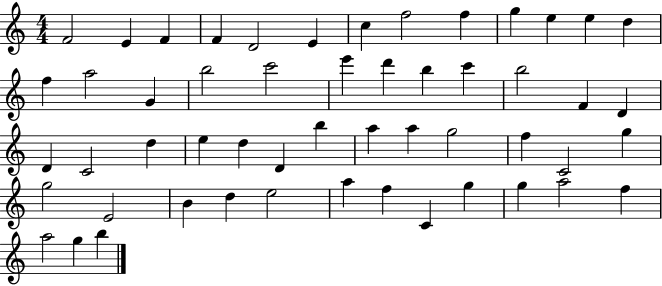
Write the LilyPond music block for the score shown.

{
  \clef treble
  \numericTimeSignature
  \time 4/4
  \key c \major
  f'2 e'4 f'4 | f'4 d'2 e'4 | c''4 f''2 f''4 | g''4 e''4 e''4 d''4 | \break f''4 a''2 g'4 | b''2 c'''2 | e'''4 d'''4 b''4 c'''4 | b''2 f'4 d'4 | \break d'4 c'2 d''4 | e''4 d''4 d'4 b''4 | a''4 a''4 g''2 | f''4 c'2 g''4 | \break g''2 e'2 | b'4 d''4 e''2 | a''4 f''4 c'4 g''4 | g''4 a''2 f''4 | \break a''2 g''4 b''4 | \bar "|."
}